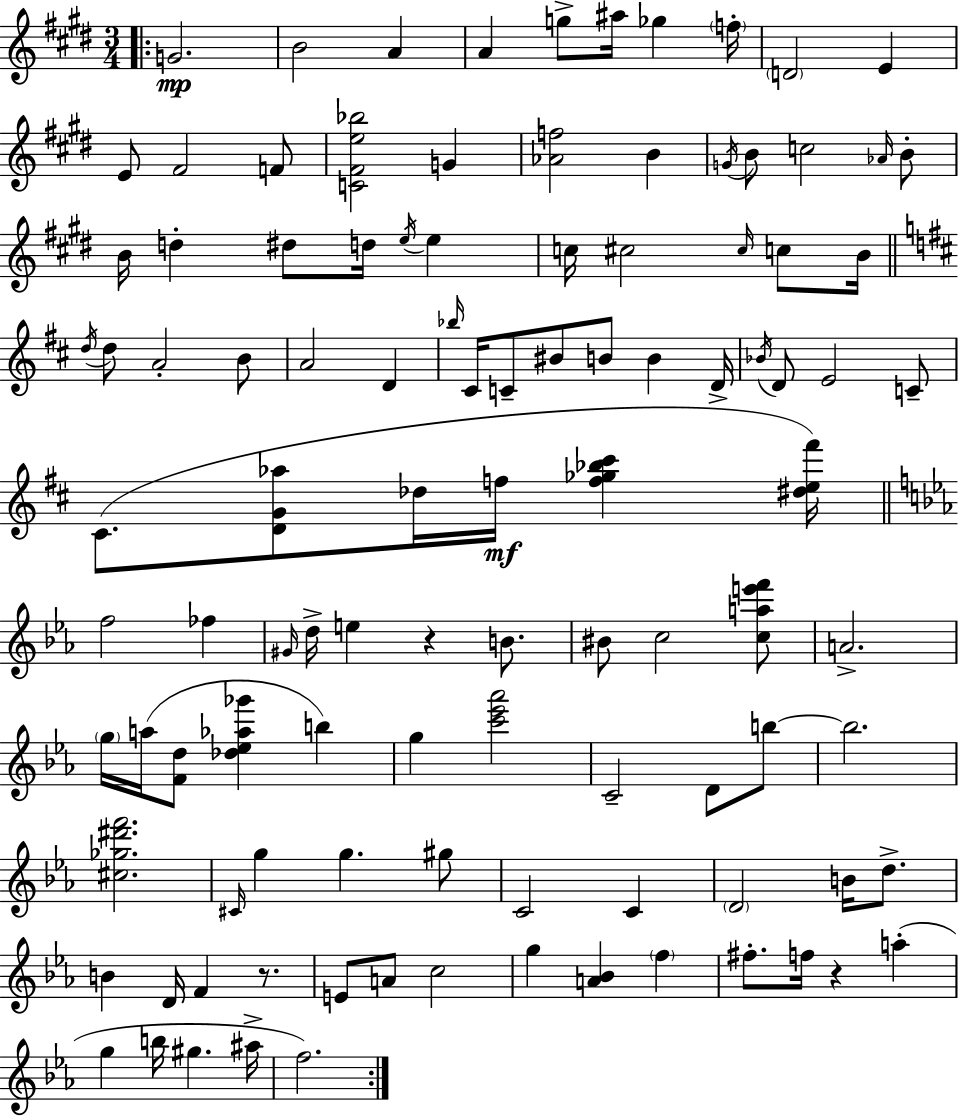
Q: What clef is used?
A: treble